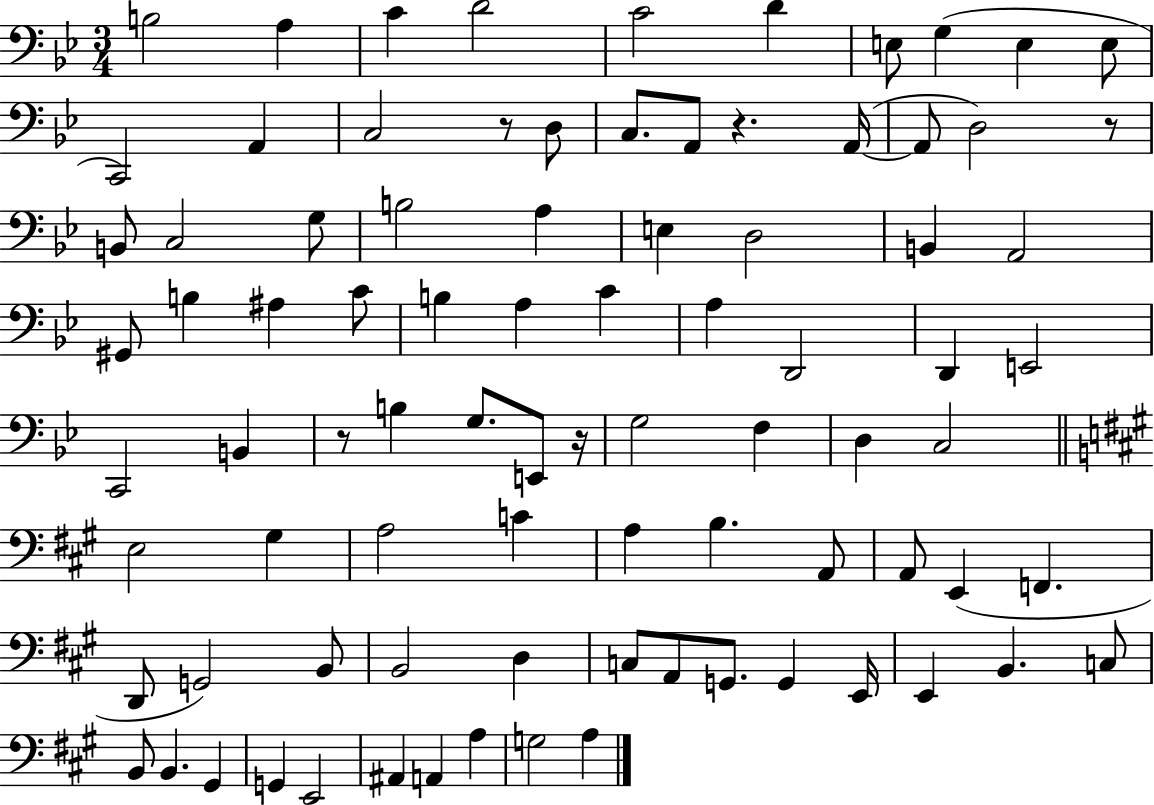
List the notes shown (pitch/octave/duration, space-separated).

B3/h A3/q C4/q D4/h C4/h D4/q E3/e G3/q E3/q E3/e C2/h A2/q C3/h R/e D3/e C3/e. A2/e R/q. A2/s A2/e D3/h R/e B2/e C3/h G3/e B3/h A3/q E3/q D3/h B2/q A2/h G#2/e B3/q A#3/q C4/e B3/q A3/q C4/q A3/q D2/h D2/q E2/h C2/h B2/q R/e B3/q G3/e. E2/e R/s G3/h F3/q D3/q C3/h E3/h G#3/q A3/h C4/q A3/q B3/q. A2/e A2/e E2/q F2/q. D2/e G2/h B2/e B2/h D3/q C3/e A2/e G2/e. G2/q E2/s E2/q B2/q. C3/e B2/e B2/q. G#2/q G2/q E2/h A#2/q A2/q A3/q G3/h A3/q